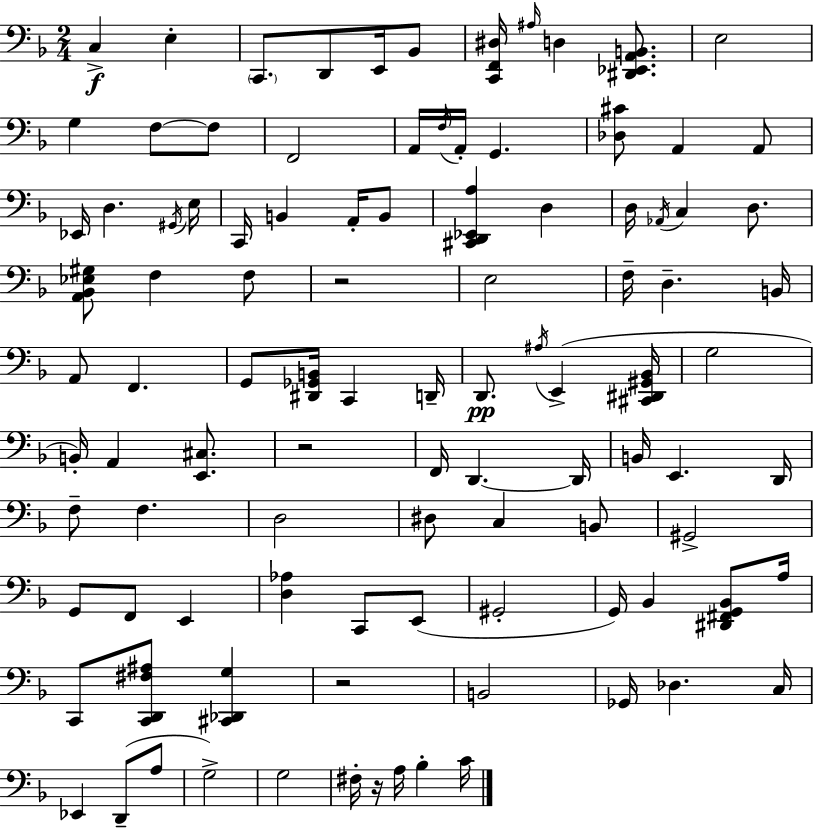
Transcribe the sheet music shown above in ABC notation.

X:1
T:
M:2/4
L:1/8
K:F clef=bass
!f!!accent!C,2 .E,2 | C,,3/2 D,, E,,/2 B,, | [C,,F,,^D,]/2 {^A,/2} =D,2 [^D,,_E,,=A,,=B,,]3/2 | E,4 |
G,2 F,- F, | F,,4 | A,,/2 {/F,/2} .A,,/2 G,,3 | [_D,^C] A,,2 A,, |
_E,,/2 D,3 {/^G,,/2} =E,/2 | C,,/2 =B,,2 .A,,/2 =B,, | [^C,,D,,_E,,A,]2 D,2 | D,/2 {/_A,,/2} C,2 D,3/2 |
[A,,B,,_E,^G,] F,2 F, | z4 | E,4 | !tenuto!F,/2 !tenuto!D,3 =B,,/2 |
A,, F,,3 | G,, [^D,,_G,,=B,,]/2 C,,2 !tenuto!=D,,/2 | !pp!D,,3/2 {/^A,/2} (!accent!E,,2 [^C,,^D,,^G,,B,,]/2 | G,4 |
.=B,,/2) A,,2 [E,,^C,]3/2 | z4 | F,,/2 D,,3- D,,/2 | =B,,/2 E,,3 D,,/2 |
!tenuto!F, F,3 | D,4 | ^D, C,2 =B,, | !accent!^G,,4 |
G,, F,, E,,2 | [D,_A,]2 C,, (E,, | .^G,,4 | G,,/2) B,,2 [^D,,^F,,G,,B,,] A,/2 |
C,, [C,,D,,^F,^A,] [^C,,_D,,G,]2 | z4 | =B,,4 | _G,,/2 _D,3 C,/2 |
_E,,2 (!tenuto!D,, A, | !accent!G,4) | G,4 | .^F,/2 z/2 A,/2 .B,2 C/2 |]